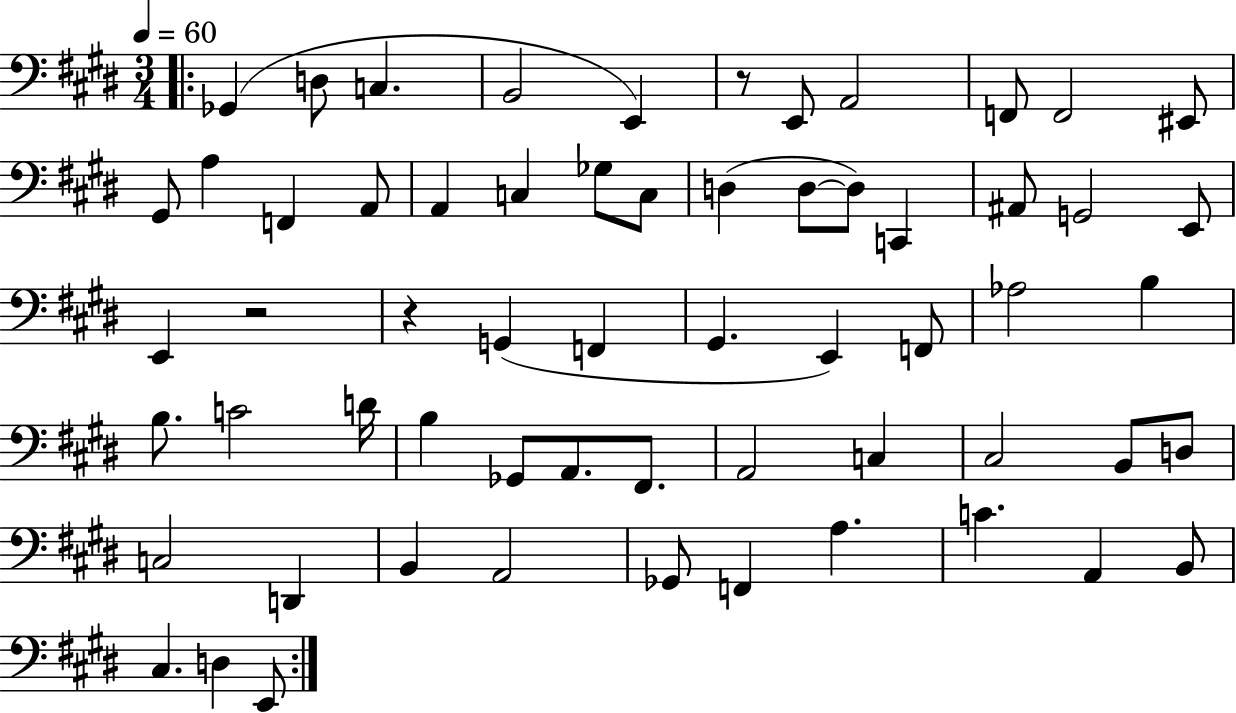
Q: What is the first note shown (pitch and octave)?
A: Gb2